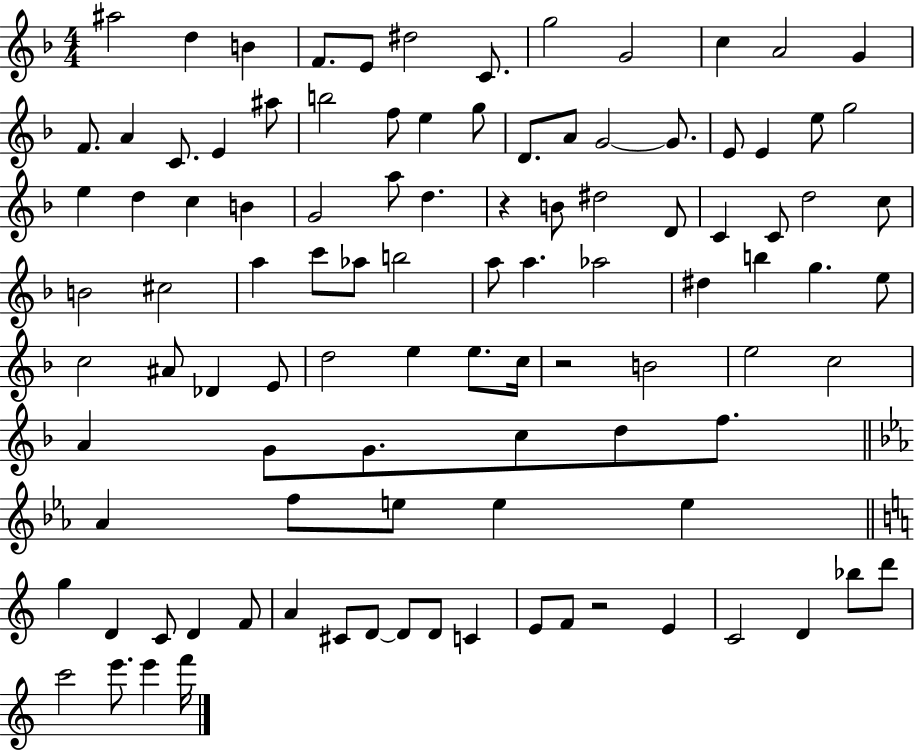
A#5/h D5/q B4/q F4/e. E4/e D#5/h C4/e. G5/h G4/h C5/q A4/h G4/q F4/e. A4/q C4/e. E4/q A#5/e B5/h F5/e E5/q G5/e D4/e. A4/e G4/h G4/e. E4/e E4/q E5/e G5/h E5/q D5/q C5/q B4/q G4/h A5/e D5/q. R/q B4/e D#5/h D4/e C4/q C4/e D5/h C5/e B4/h C#5/h A5/q C6/e Ab5/e B5/h A5/e A5/q. Ab5/h D#5/q B5/q G5/q. E5/e C5/h A#4/e Db4/q E4/e D5/h E5/q E5/e. C5/s R/h B4/h E5/h C5/h A4/q G4/e G4/e. C5/e D5/e F5/e. Ab4/q F5/e E5/e E5/q E5/q G5/q D4/q C4/e D4/q F4/e A4/q C#4/e D4/e D4/e D4/e C4/q E4/e F4/e R/h E4/q C4/h D4/q Bb5/e D6/e C6/h E6/e. E6/q F6/s